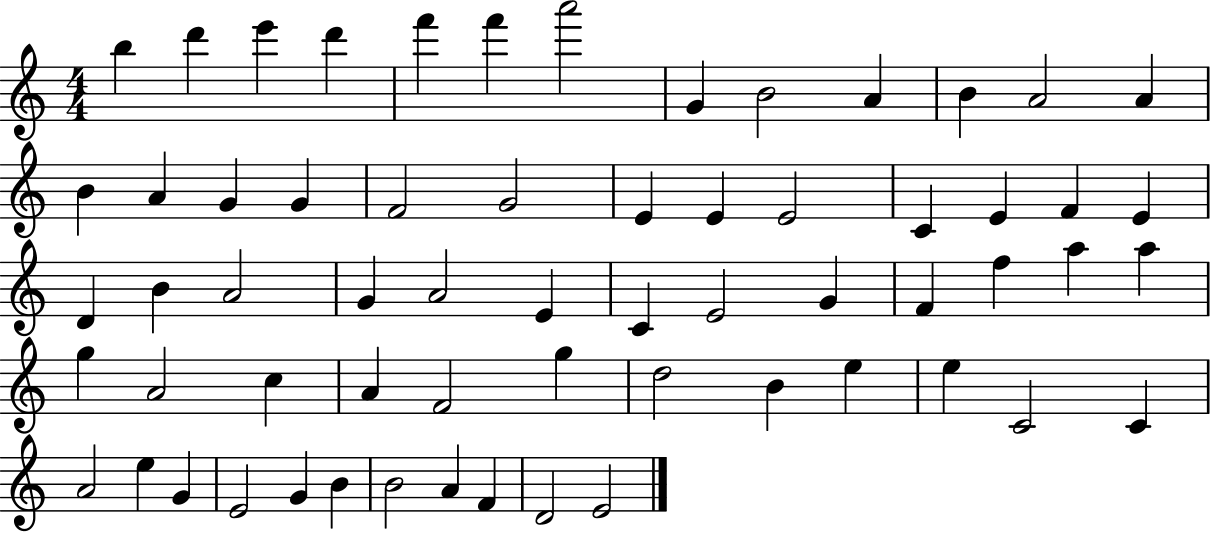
X:1
T:
M:4/4
L:1/8
K:C
b2 d'2 e'2 d'2 | f'2 f'2 a'4 | G2 B4 A2 | B2 A4 A2 |
B2 A2 G2 G2 | F4 G4 | E2 E2 E4 | C2 E2 F2 E2 |
D2 B2 A4 | G2 A4 E2 | C2 E4 G2 | F2 f2 a2 a2 |
g2 A4 c2 | A2 F4 g2 | d4 B2 e2 | e2 C4 C2 |
A4 e2 G2 | E4 G2 B2 | B4 A2 F2 | D4 E4 |]